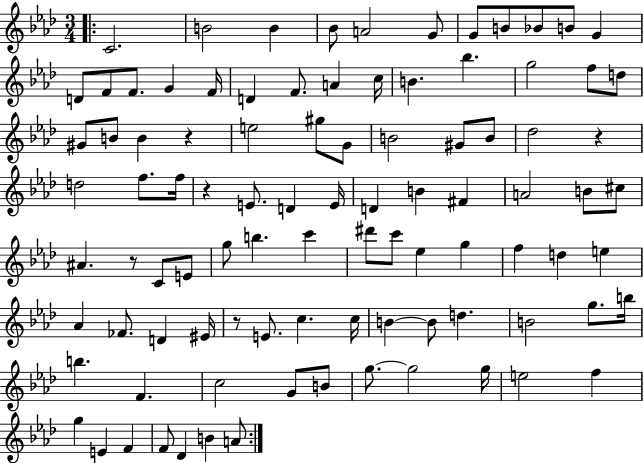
{
  \clef treble
  \numericTimeSignature
  \time 3/4
  \key aes \major
  \repeat volta 2 { \bar ".|:" c'2. | b'2 b'4 | bes'8 a'2 g'8 | g'8 b'8 bes'8 b'8 g'4 | \break d'8 f'8 f'8. g'4 f'16 | d'4 f'8. a'4 c''16 | b'4. bes''4. | g''2 f''8 d''8 | \break gis'8 b'8 b'4 r4 | e''2 gis''8 g'8 | b'2 gis'8 b'8 | des''2 r4 | \break d''2 f''8. f''16 | r4 e'8. d'4 e'16 | d'4 b'4 fis'4 | a'2 b'8 cis''8 | \break ais'4. r8 c'8 e'8 | g''8 b''4. c'''4 | dis'''8 c'''8 ees''4 g''4 | f''4 d''4 e''4 | \break aes'4 fes'8. d'4 eis'16 | r8 e'8. c''4. c''16 | b'4~ b'8 d''4. | b'2 g''8. b''16 | \break b''4. f'4. | c''2 g'8 b'8 | g''8.~ g''2 g''16 | e''2 f''4 | \break g''4 e'4 f'4 | f'8 des'4 b'4 a'8 | }
}